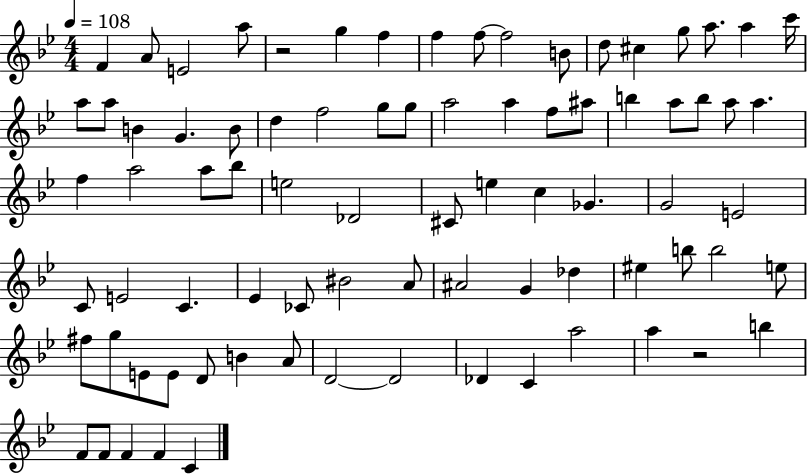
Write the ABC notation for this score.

X:1
T:
M:4/4
L:1/8
Q:1/4=108
K:Bb
F2 A =E4 a | z4 g2 f2 | f2 f- f4 =B | d ^c2 g a3/2 a2 =c'/2 |
a a =B2 G3 =B | d2 f4 g g | a4 a2 f ^a | =b2 a =b a a3 |
f2 a4 a b | =e4 _D4 | ^C =e2 =c2 _G3 | G4 =E4 |
C =E4 C3 | E2 _C ^B4 A | ^A4 G2 _d2 | ^e2 =b =b4 =e |
^f g =E =E D =B2 A | D4- D4 | _D2 C2 a4 | a2 z4 =b2 |
F F F2 F2 C2 |]